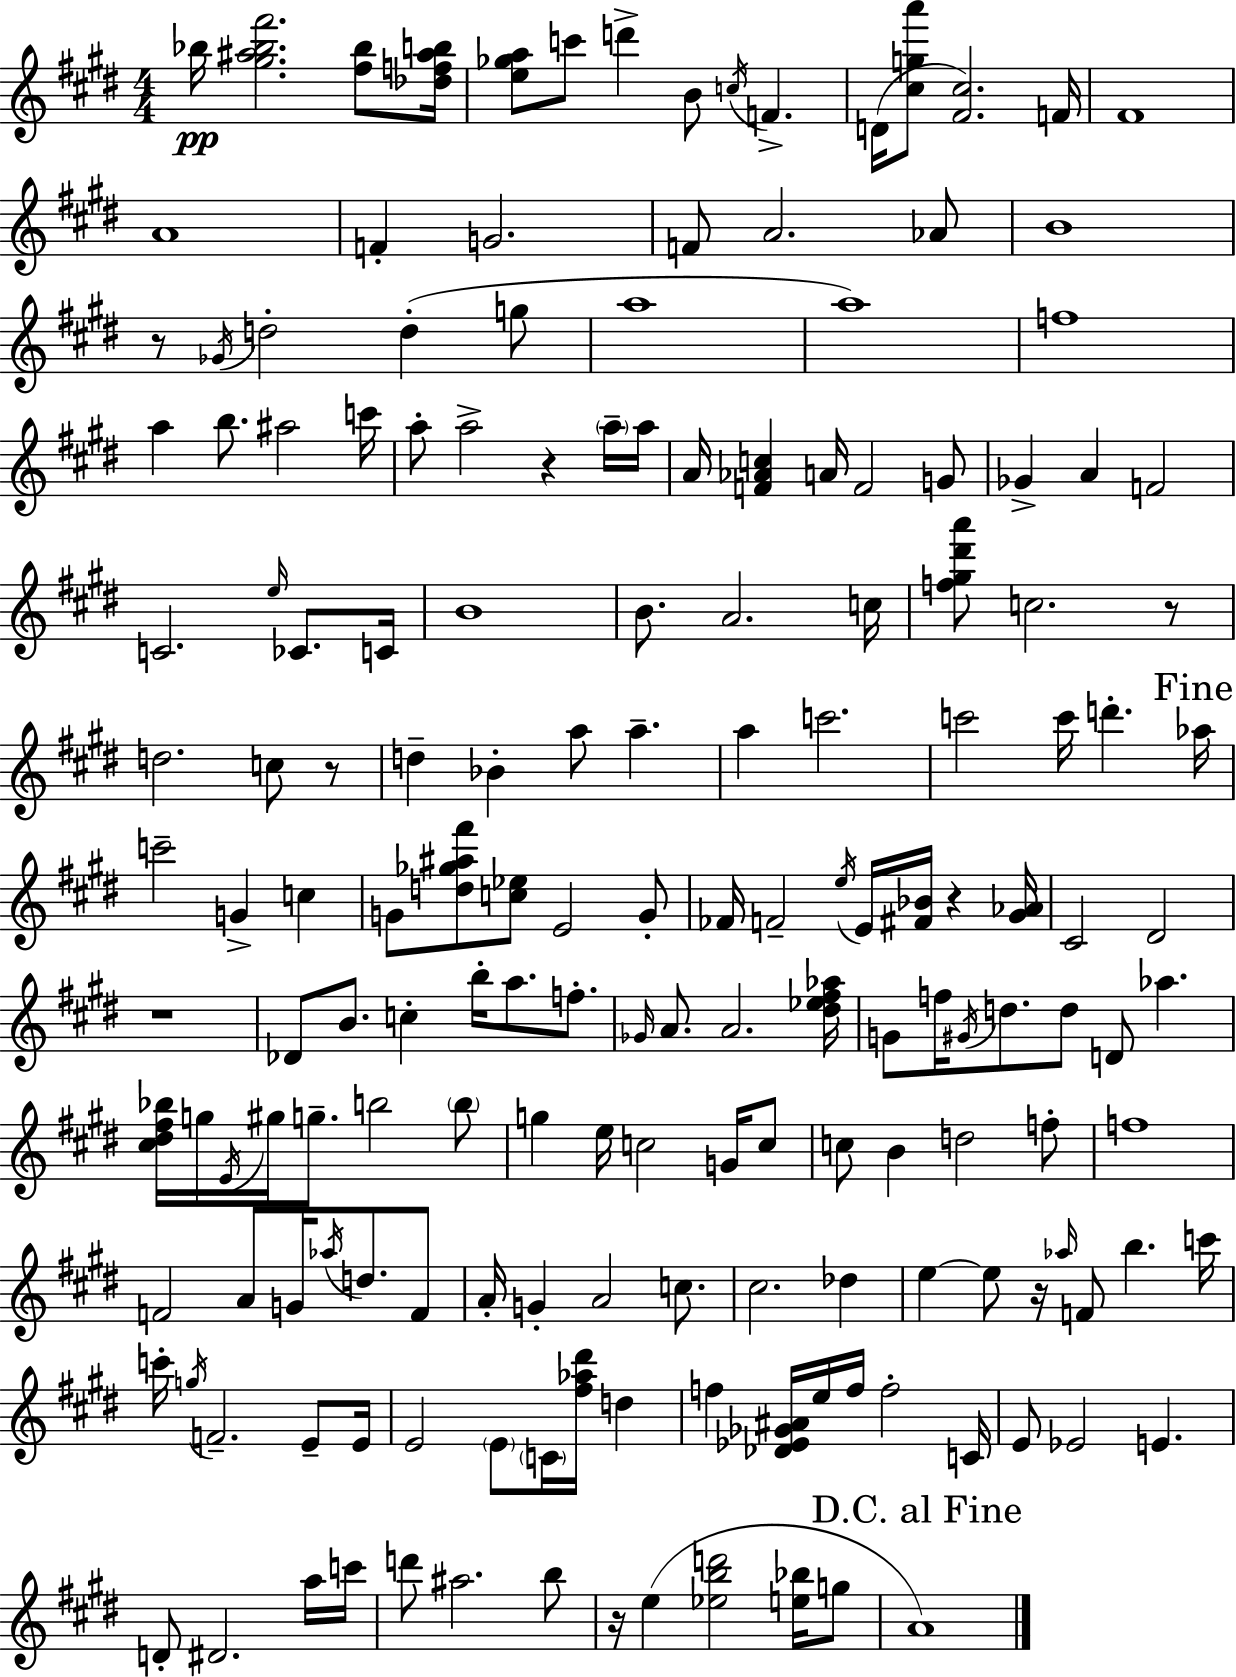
X:1
T:
M:4/4
L:1/8
K:E
!pp!_b/2 [g^a_bf']6 [f_b] [_d=f^a=b]/2 | [e_ga] =c' !accent!=d'2 B {/=c/2} !accent!=F3 | (=D/2 [c=ga'] [Fc]6) =F/2 | F8 |
A8 | .=F2 =G6 | =F A6 _A | B8 |
z {/_G/2} .=d4 (.=d2 =g | a8 | a8) | =f8 |
a2 b3/2 ^a4 =c'/2 | .a !accent!a4 z2 !tenuto!a/2 a/2 | A/2 [=F_A=c]2 =A/2 =F4 =G | !accent!_G2 A2 =F4 |
=C6 {e/2} _C3/2 =C/2 | B8 | B3/2 A6 =c/2 | [=fgd'a'] =c6 z |
=d6 =c z | !tenuto!=d2 ._B2 a !tenuto!a3 | a2 =c'6 | =c'4 =c'/2 .=d'3 _a/2 "^Fine"|
!tenuto!=c'4 !accent!=G2 =c2 | =G [=d_g^af'] [=c_e] =E4 .=G | _F/2 !tenuto!=F4 {/e/2} E/2 [^F_B]/2 z2 [G_A]/2 | C4 D4 |
z8 | _D B3/2 .=c2 .b/2 a3/2 .=f3/2 | {_G/2} A3/2 A6 [d_ef_a]/2 | =G =f/2 {/^G/2} =d3/2 =d =D _a3 |
[cdf_b]/2 =g/2 {/E/2} ^g/2 !tenuto!=g3/2 =b4 =b | =g2 e/2 =c4 =G/2 =c | =c B2 =d4 .=f | =f8 |
=F4 A =G/2 {/_a/2} =d3/2 =F | .A/2 .=G2 A4 =c3/2 | c6 _d2 | e2- e z/2 {_a/2} =F b3 =c'/2 |
.=c'/2 {/=g/2} !tenuto!=F6 !tenuto!E E/2 | E4 E =C/2 [f_ad']/2 =d2 | =f2 [_D_E_G^A]/2 =e/2 =f/2 .=f4 =C/2 | E _E4 =E3 |
.=D ^D6 a/2 =c'/2 | =d' ^a6 b | z/2 (e2 [_eb=d']4 [=e_b]/2 =g | A8) "^D.C. al Fine"|]